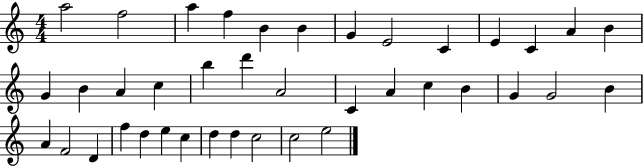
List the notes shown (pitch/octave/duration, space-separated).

A5/h F5/h A5/q F5/q B4/q B4/q G4/q E4/h C4/q E4/q C4/q A4/q B4/q G4/q B4/q A4/q C5/q B5/q D6/q A4/h C4/q A4/q C5/q B4/q G4/q G4/h B4/q A4/q F4/h D4/q F5/q D5/q E5/q C5/q D5/q D5/q C5/h C5/h E5/h